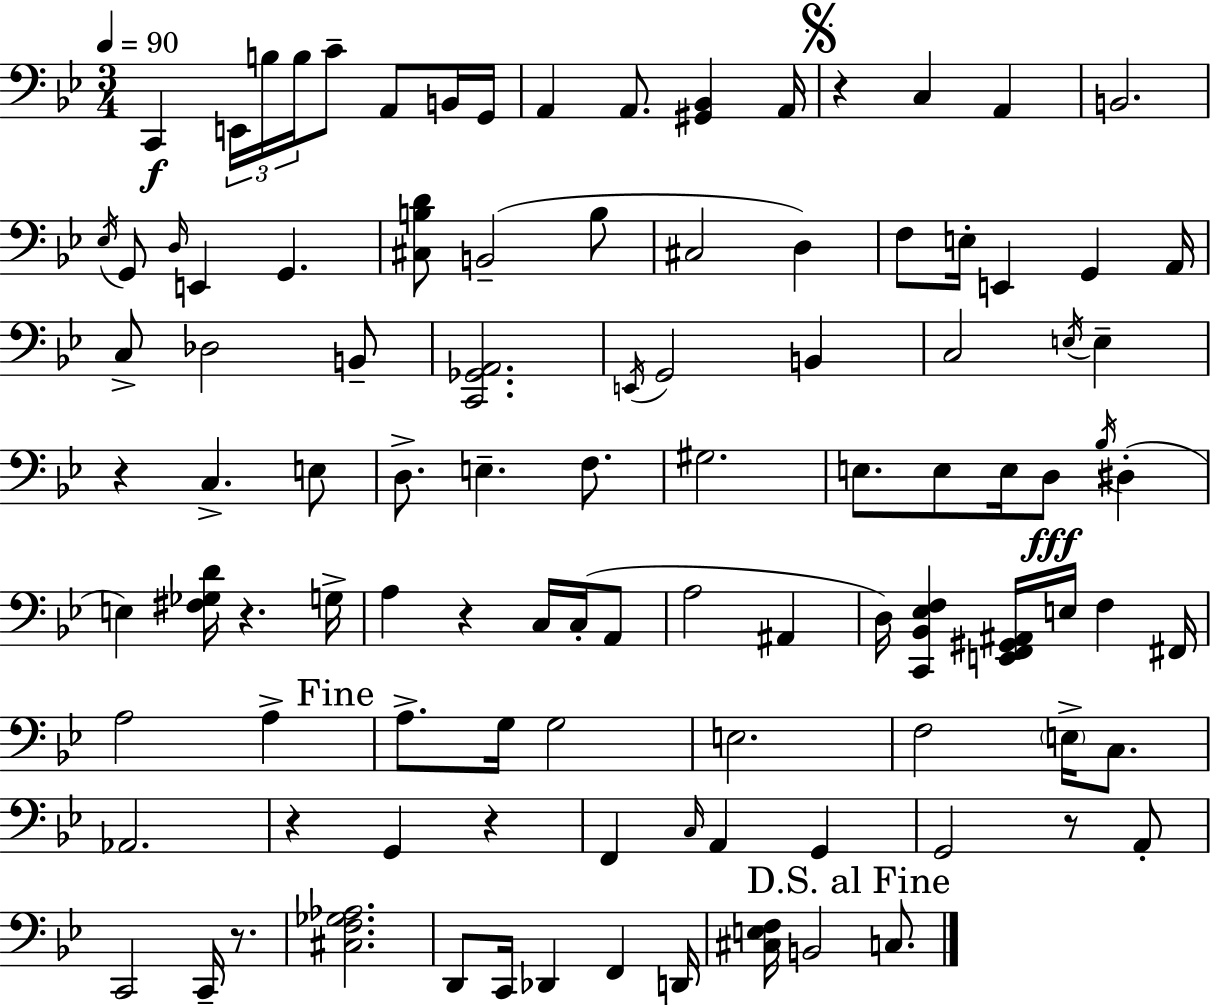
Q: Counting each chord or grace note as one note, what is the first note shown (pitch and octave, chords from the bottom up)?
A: C2